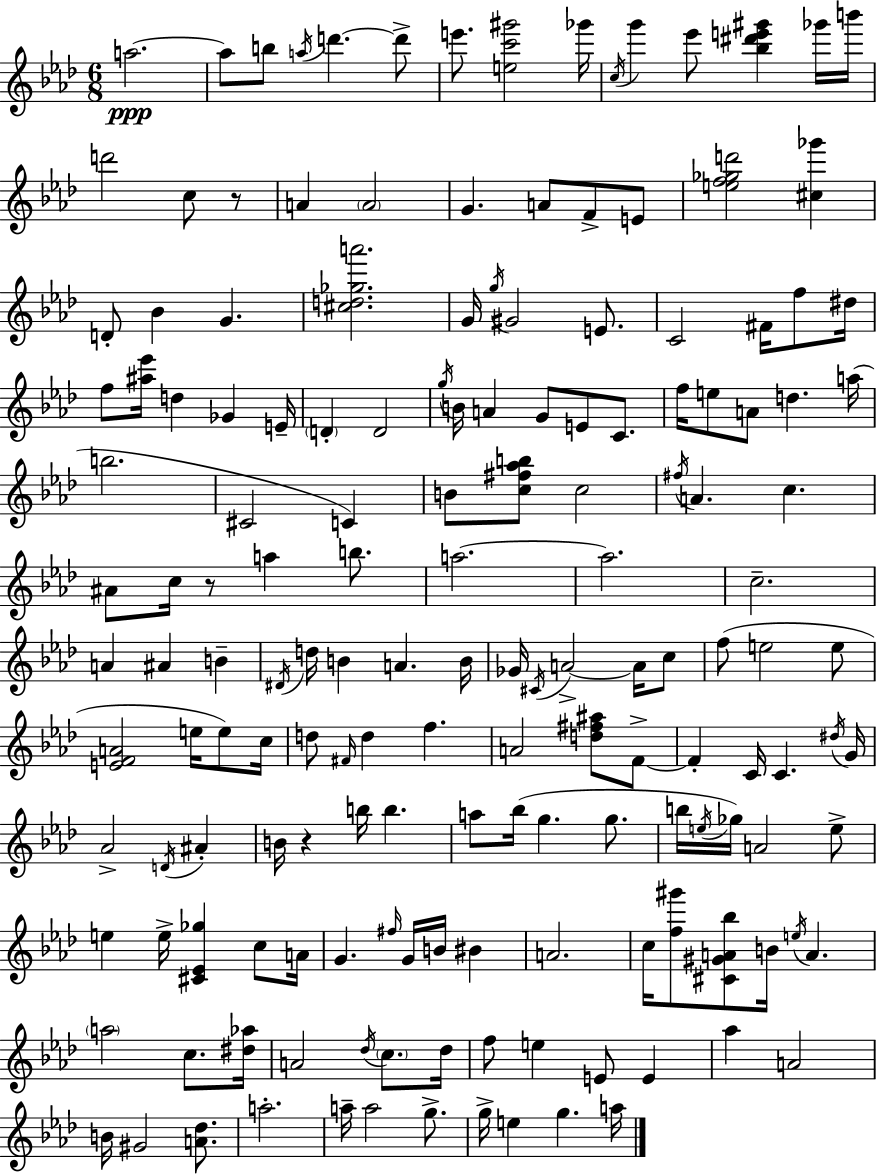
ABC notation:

X:1
T:
M:6/8
L:1/8
K:Ab
!ppp!=a6- | =a =b {/=a/2} =d'3- !accent!=d' | =e'3/2 [=ec'^g']4 _g'/2 | {/c/2} g'2 e' [b^d'=e'^g']2 _g'/2 =b'/2 |
=d'4 c z | =A2 =A4 | G3 =A !accent!F =E | [=ef_g=d']4 [^c_g']2 |
.=D B2 G3 | [^c=d_g=a']6 | G/2 {/g/2} ^G4 =E3/2 | C4 ^F/2 =f ^d/2 |
f [^ae']/2 =d2 _G2 !tenuto!=E/2 | .=D2 =D4 | {/g/2} =B/2 =A2 G =E C3/2 | f/2 =e =A =d3 (=a/2 |
=b6 | ^C4 =C2) | =B [c^fa=b] c4 | {/^f/2} =A3 c3 |
^A c/2 z =a2 =b3/2 | =a6- | =a6 | !tenuto!c6 |
=A2 ^A2 !tenuto!=B2 | {/^D/2} =d/2 =B2 =A3 =B/2 | _G/2 {/^C/2} !accent!=A4- =A/2 =c | (f =e4 =e |
[=EF=A]4 =e/2 =e) c/2 | =d {^F/2} =d2 =f3 | =A4 [=d^f^a] !accent!=F- | .F2 C/2 C3 {/^d/2} G/2 |
!accent!A4 {/=D/2} .^A2 | =B/2 z2 =b/2 =b3 | =a (b/2 g3 g3/2 | =b/2 {/=e/2} _g/2) =A4 !accent!=e |
=e2 !accent!=e/2 [^C_E_g]2 =c =A/2 | G3 {^f/2} G/2 =B/2 ^B2 | =A6 | c/2 [f^g'] [^C^G=Ab] =B/2 {/=e/2} =A3 |
=a4 c3/2 [^d_a]/2 | =A4 {/d/2} c3/2 d/2 | f =e2 =E =E2 | a2 =A4 |
=B/2 ^G4 [=Ad]3/2 | .=a6 | !tenuto!=a/2 =a4 !accent!g3/2 | !accent!g/2 =e2 g3 =a/2 |]